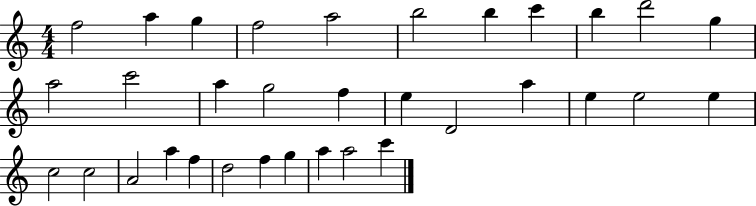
F5/h A5/q G5/q F5/h A5/h B5/h B5/q C6/q B5/q D6/h G5/q A5/h C6/h A5/q G5/h F5/q E5/q D4/h A5/q E5/q E5/h E5/q C5/h C5/h A4/h A5/q F5/q D5/h F5/q G5/q A5/q A5/h C6/q